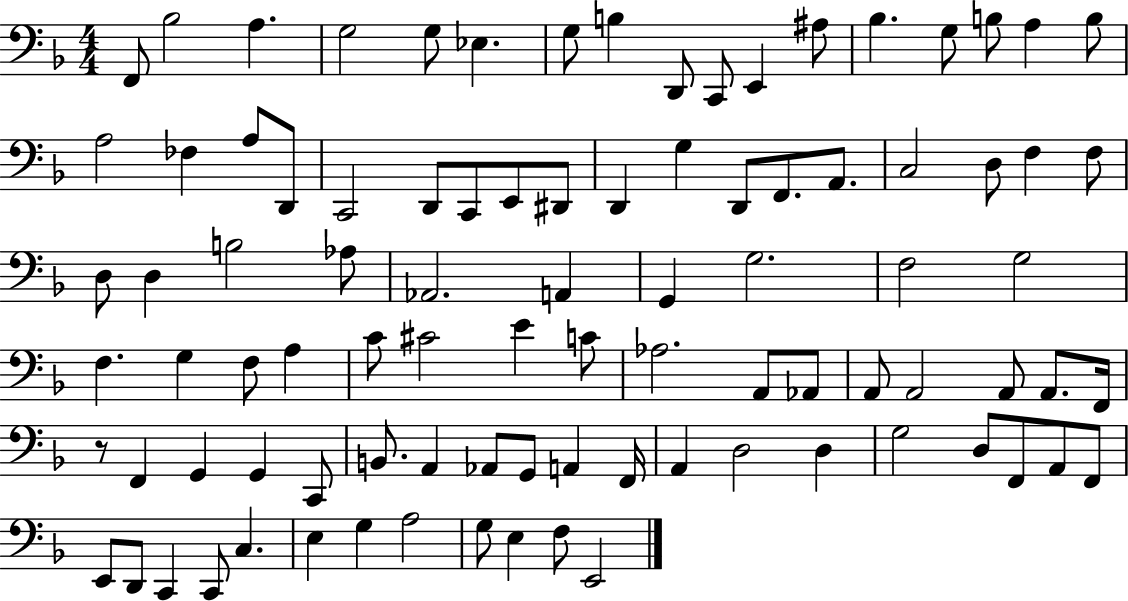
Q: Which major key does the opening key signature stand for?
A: F major